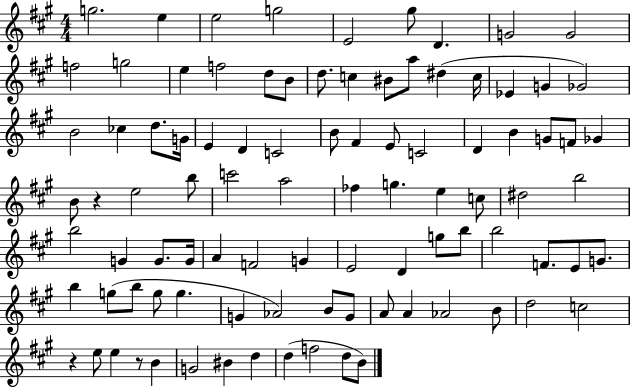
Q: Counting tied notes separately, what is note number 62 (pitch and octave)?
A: B5